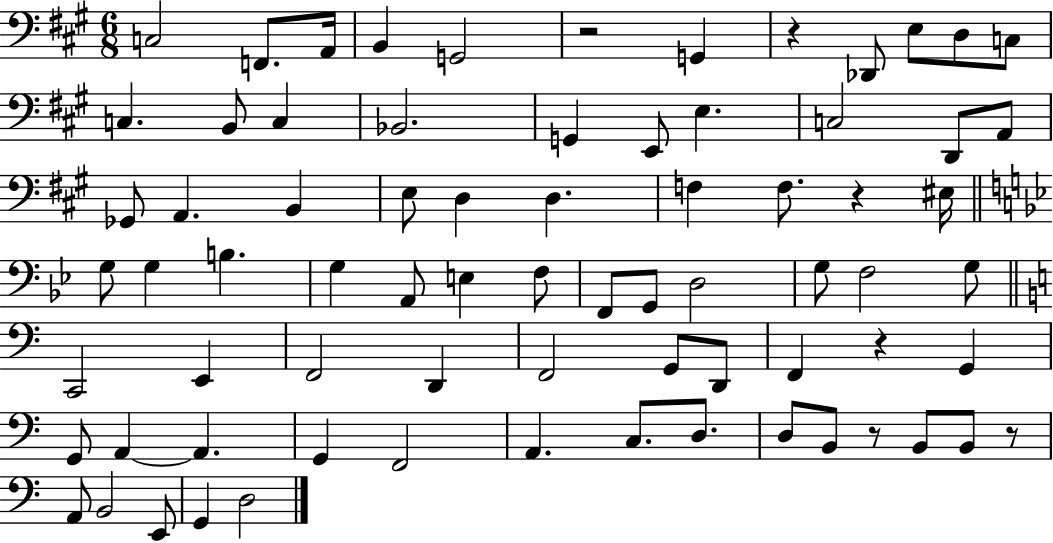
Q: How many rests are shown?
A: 6